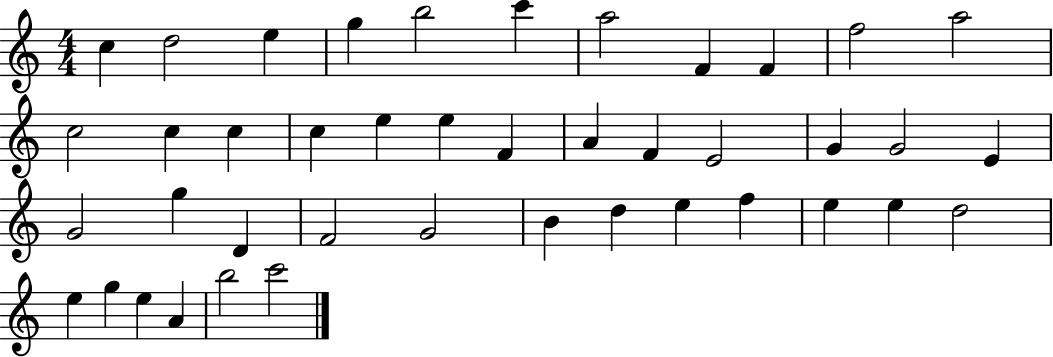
C5/q D5/h E5/q G5/q B5/h C6/q A5/h F4/q F4/q F5/h A5/h C5/h C5/q C5/q C5/q E5/q E5/q F4/q A4/q F4/q E4/h G4/q G4/h E4/q G4/h G5/q D4/q F4/h G4/h B4/q D5/q E5/q F5/q E5/q E5/q D5/h E5/q G5/q E5/q A4/q B5/h C6/h